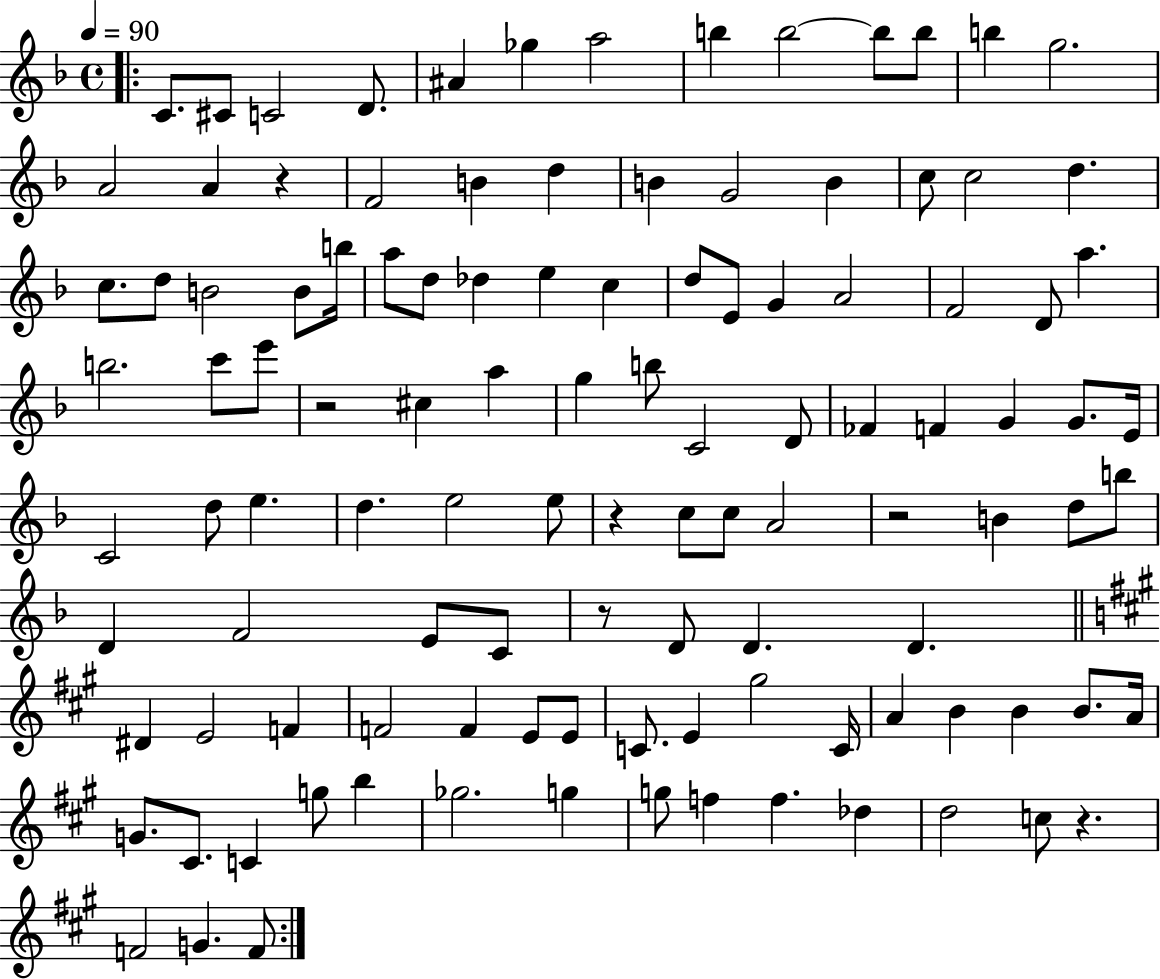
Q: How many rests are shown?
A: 6